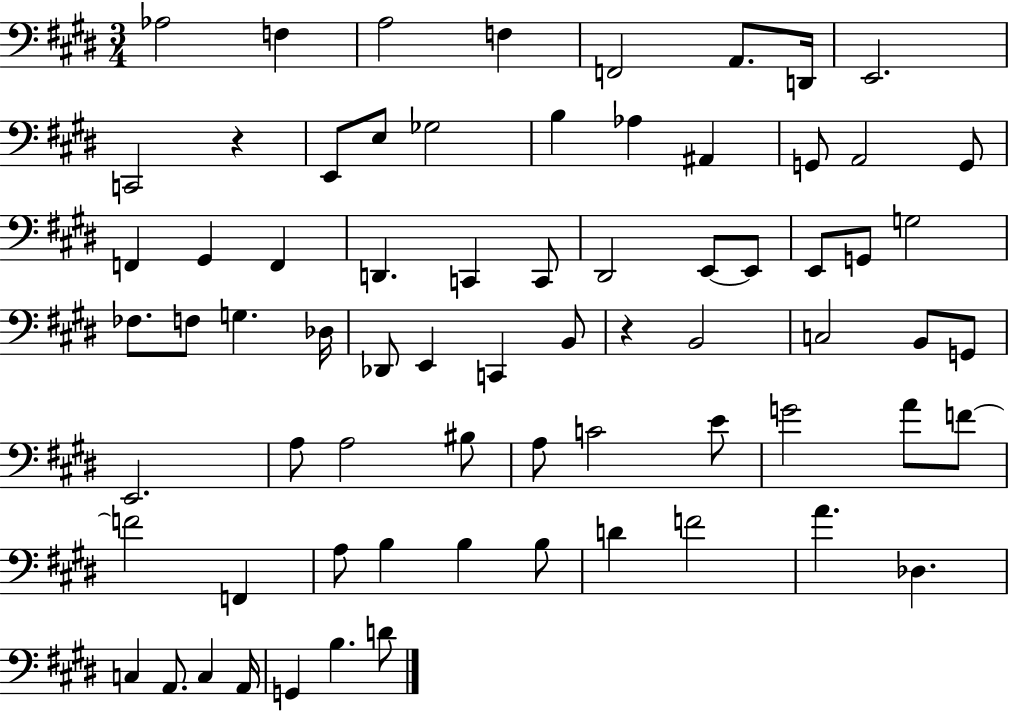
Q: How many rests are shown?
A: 2